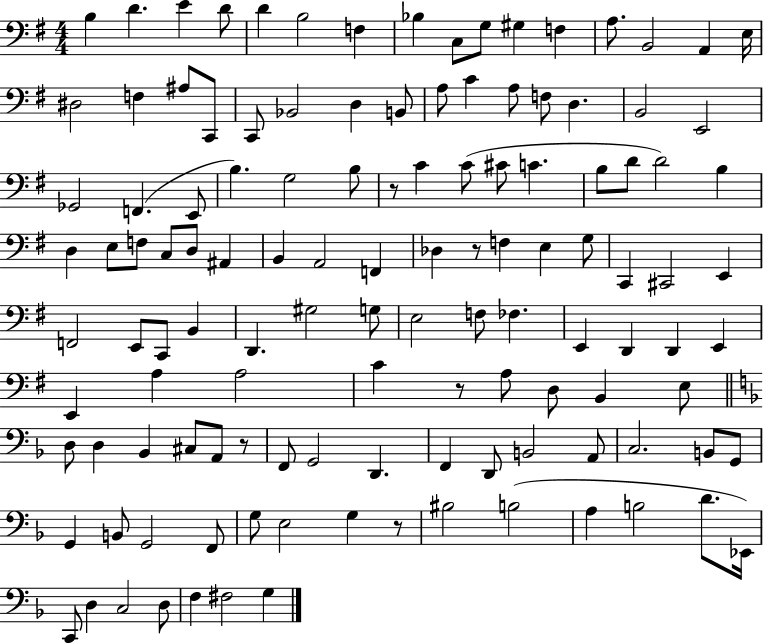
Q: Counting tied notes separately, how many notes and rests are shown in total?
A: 123